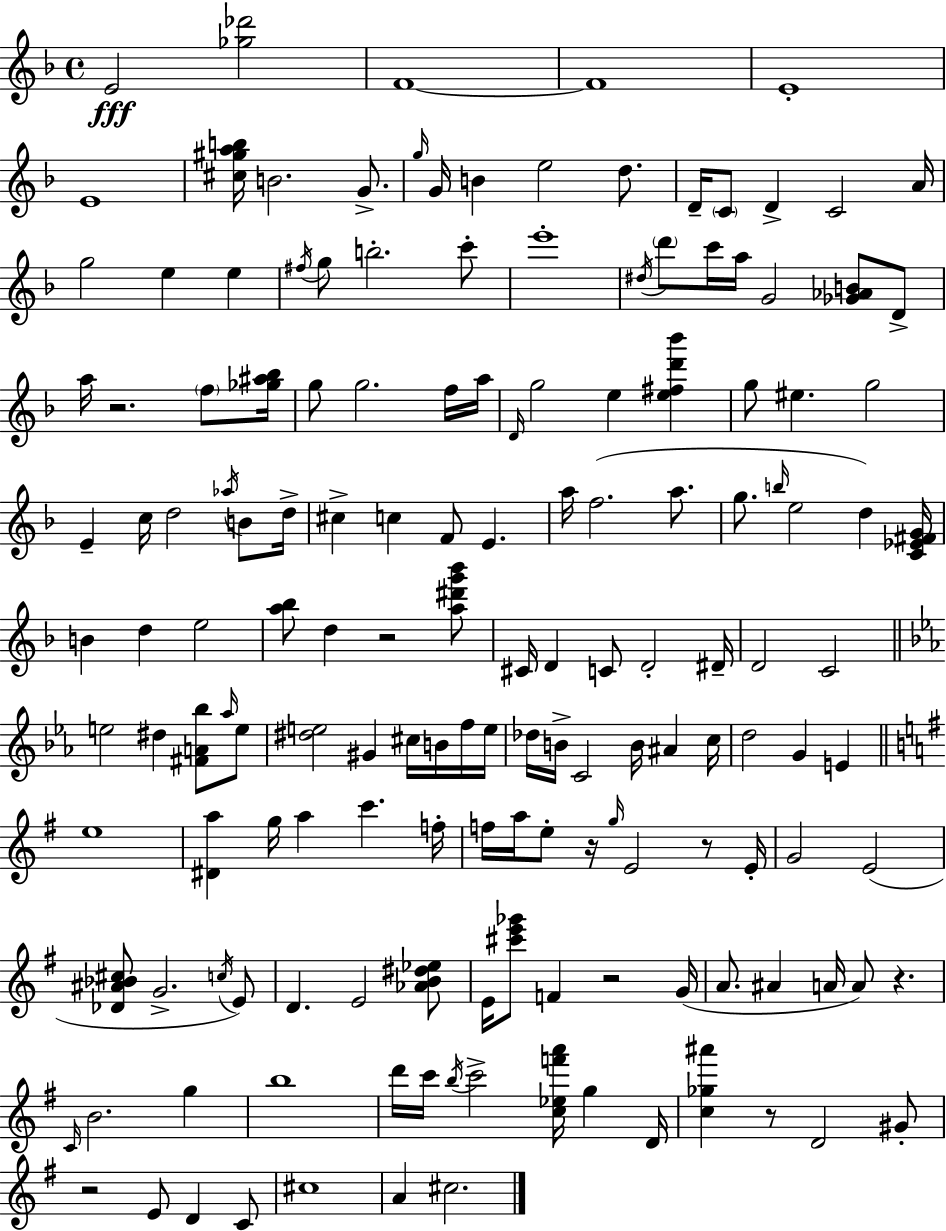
{
  \clef treble
  \time 4/4
  \defaultTimeSignature
  \key d \minor
  e'2\fff <ges'' des'''>2 | f'1~ | f'1 | e'1-. | \break e'1 | <cis'' gis'' a'' b''>16 b'2. g'8.-> | \grace { g''16 } g'16 b'4 e''2 d''8. | d'16-- \parenthesize c'8 d'4-> c'2 a'16 | \break g''2 e''4 e''4 | \acciaccatura { fis''16 } g''8 b''2.-. c'''8-. | e'''1-. | \acciaccatura { dis''16 } \parenthesize d'''8 c'''16 a''16 g'2 <ges' aes' b'>8 d'8-> | \break a''16 r2. \parenthesize f''8 <ges'' ais'' bes''>16 | g''8 g''2. f''16 a''16 | \grace { d'16 } g''2 e''4 <e'' fis'' d''' bes'''>4 | g''8 eis''4. g''2 | \break e'4-- c''16 d''2 \acciaccatura { aes''16 } b'8 d''16-> | cis''4-> c''4 f'8 e'4. | a''16 f''2.( a''8. | g''8. \grace { b''16 } e''2 d''4) <c' ees' fis' g'>16 | \break b'4 d''4 e''2 | <a'' bes''>8 d''4 r2 <a'' dis''' g''' bes'''>8 | cis'16 d'4 c'8 d'2-. dis'16-- | d'2 c'2 | \break \bar "||" \break \key ees \major e''2 dis''4 <fis' a' bes''>8 \grace { aes''16 } e''8 | <dis'' e''>2 gis'4 cis''16 b'16 f''16 e''16 | des''16 b'16-> c'2 b'16 ais'4 c''16 | d''2 g'4 e'4 | \break \bar "||" \break \key g \major e''1 | <dis' a''>4 g''16 a''4 c'''4. f''16-. | f''16 a''16 e''8-. r16 \grace { g''16 } e'2 r8 e'16-. | g'2 e'2( | \break <des' ais' bes' cis''>8 g'2.-> \acciaccatura { c''16 } e'8) | d'4. e'2 <aes' b' dis'' ees''>8 | e'16 <cis''' e''' ges'''>8 f'4 r2 g'16( | a'8. ais'4 a'16 a'8) r4. | \break \grace { c'16 } b'2. g''4 | b''1 | d'''16 c'''16 \acciaccatura { b''16 } c'''2-> <c'' ees'' f''' a'''>16 g''4 d'16 | <c'' ges'' ais'''>4 r8 d'2 gis'8-. | \break r2 e'8 d'4 c'8 | cis''1 | a'4 cis''2. | \bar "|."
}